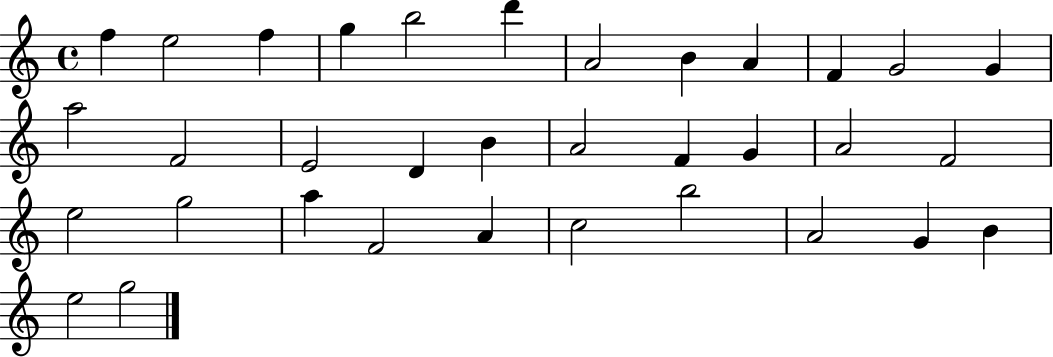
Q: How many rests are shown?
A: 0